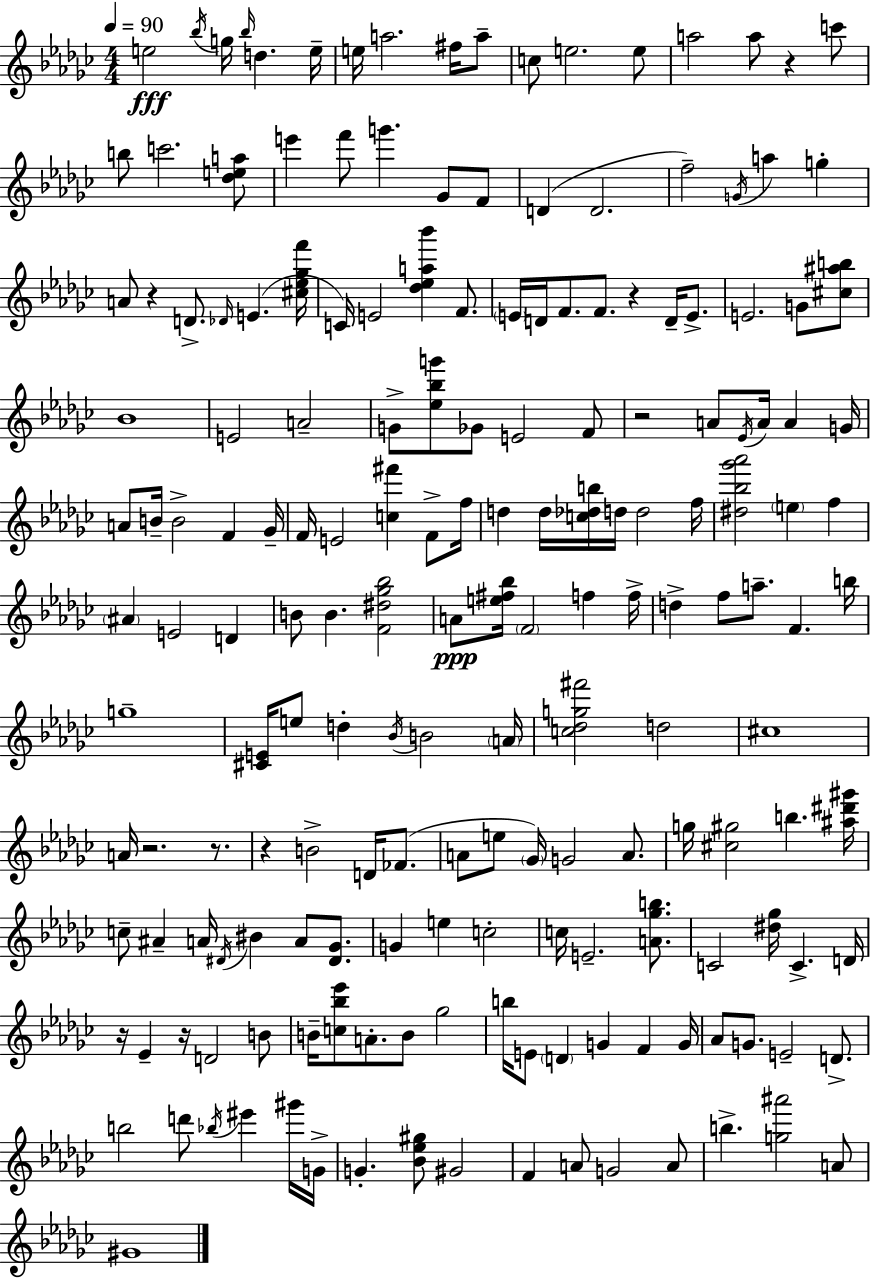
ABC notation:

X:1
T:
M:4/4
L:1/8
Q:1/4=90
K:Ebm
!fff!=e4 {/b/2} =g/2 {b/2} =d3 !tenuto!=e/2 | =e/2 =a6 ^f/2 !tenuto!=a | =c =e6 =e | =a4 =a z2 =c' |
=b =c'6 [d=e=a] | =e'2 f' =g'3 _G F | (=D2 =D6 | !tenuto!f4) {/=G/2} =a2 .=g2 |
=A z2 !accent!=D3/2 {_D/2} (=E3 [^c_egf']/2 | =C/2) =E4 [d_e=ab']2 F3/2 | =E/2 =D/2 F3/2 F3/2 z2 !tenuto!=D/2 !accent!=E3/2 | =E6 =G [^c^a=b] |
B8 | =E4 !tenuto!=A4 | !accent!=G [eb=g'] _G =E4 F | z4 =A {/E/2} =A/2 =A2 =G/2 |
=A !tenuto!=B/2 !accent!=B4 F2 !tenuto!G/2 | F/2 =E4 [=c^f']2 !accent!=F =f/2 | =d2 =d/2 [=c_d=b]/2 =d/2 =d4 f/2 | [^dbg'a']4 =e2 f2 |
^A2 =E4 =D2 | =B =B3 [F^dg_b]4 | !ppp!=A [=e^fb]/2 =F4 =f2 !accent!=f/2 | !accent!=d2 f !tenuto!=a3/2 F3 =b/2 |
!tenuto!=g8 | [^C=E]/2 =e .=d2 {/B/2} =B4 =A/2 | [=cd=g^f']4 =d4 | ^c8 |
=A/2 z6 z3/2 | z2 !accent!=B4 =D/2 (_F3/2 | =A =e G/2) =G4 =A3/2 | =g/2 [^c^g]4 =b3 [^a^d'^g']/2 |
!tenuto!=c !tenuto!^A2 =A/2 {/^D/2} ^B2 =A [^DG]3/2 | =G2 =e2 .=c4 | =c/2 !tenuto!=E6 [=Ag=b]3/2 | =C4 [^dg]/2 !accent!=C3 =D/2 |
z/2 !tenuto!E2 z/2 =D4 =B | !tenuto!=B/2 [=c_be'] .=A3/2 =B g4 | =b/2 =E =D2 =G2 F2 =G/2 | A =G3/2 !tenuto!=E4 !accent!=D3/2 |
=b4 =d' {/_b/2} ^e'2 ^g'/2 !accent!=G/2 | .=G3 [Be^g] ^G4 | F2 =A =G4 =A | !accent!=b3 [=g^a']4 =A |
^G8 |]